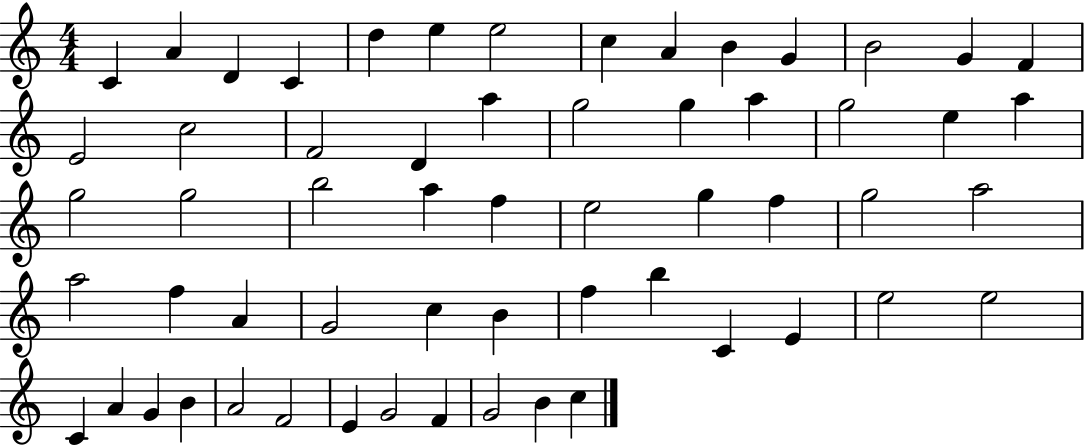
{
  \clef treble
  \numericTimeSignature
  \time 4/4
  \key c \major
  c'4 a'4 d'4 c'4 | d''4 e''4 e''2 | c''4 a'4 b'4 g'4 | b'2 g'4 f'4 | \break e'2 c''2 | f'2 d'4 a''4 | g''2 g''4 a''4 | g''2 e''4 a''4 | \break g''2 g''2 | b''2 a''4 f''4 | e''2 g''4 f''4 | g''2 a''2 | \break a''2 f''4 a'4 | g'2 c''4 b'4 | f''4 b''4 c'4 e'4 | e''2 e''2 | \break c'4 a'4 g'4 b'4 | a'2 f'2 | e'4 g'2 f'4 | g'2 b'4 c''4 | \break \bar "|."
}